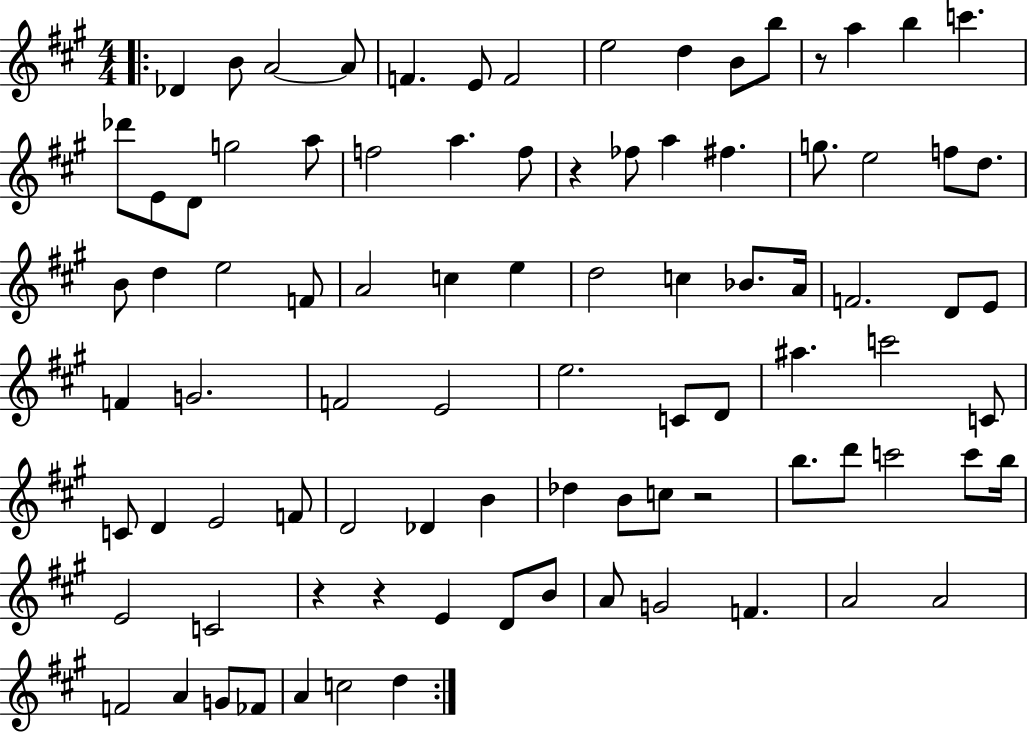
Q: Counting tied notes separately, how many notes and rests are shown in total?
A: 90